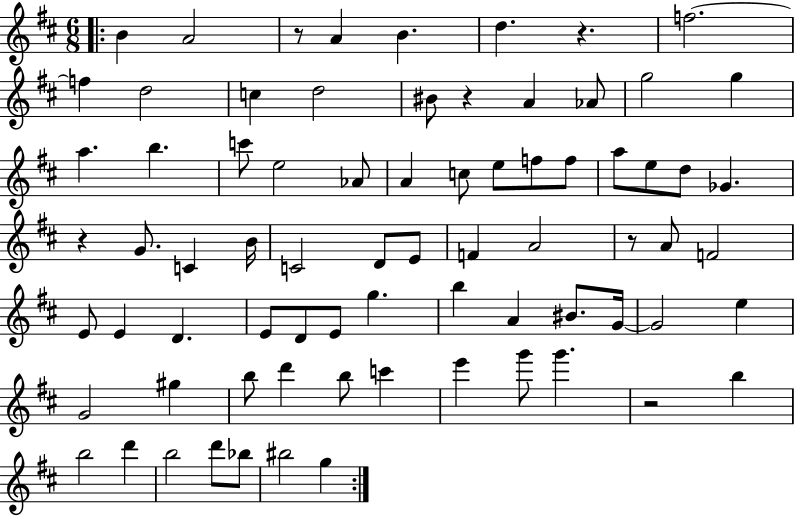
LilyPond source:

{
  \clef treble
  \numericTimeSignature
  \time 6/8
  \key d \major
  \repeat volta 2 { \bar ".|:" b'4 a'2 | r8 a'4 b'4. | d''4. r4. | f''2.~ | \break f''4 d''2 | c''4 d''2 | bis'8 r4 a'4 aes'8 | g''2 g''4 | \break a''4. b''4. | c'''8 e''2 aes'8 | a'4 c''8 e''8 f''8 f''8 | a''8 e''8 d''8 ges'4. | \break r4 g'8. c'4 b'16 | c'2 d'8 e'8 | f'4 a'2 | r8 a'8 f'2 | \break e'8 e'4 d'4. | e'8 d'8 e'8 g''4. | b''4 a'4 bis'8. g'16~ | g'2 e''4 | \break g'2 gis''4 | b''8 d'''4 b''8 c'''4 | e'''4 g'''8 g'''4. | r2 b''4 | \break b''2 d'''4 | b''2 d'''8 bes''8 | bis''2 g''4 | }
}